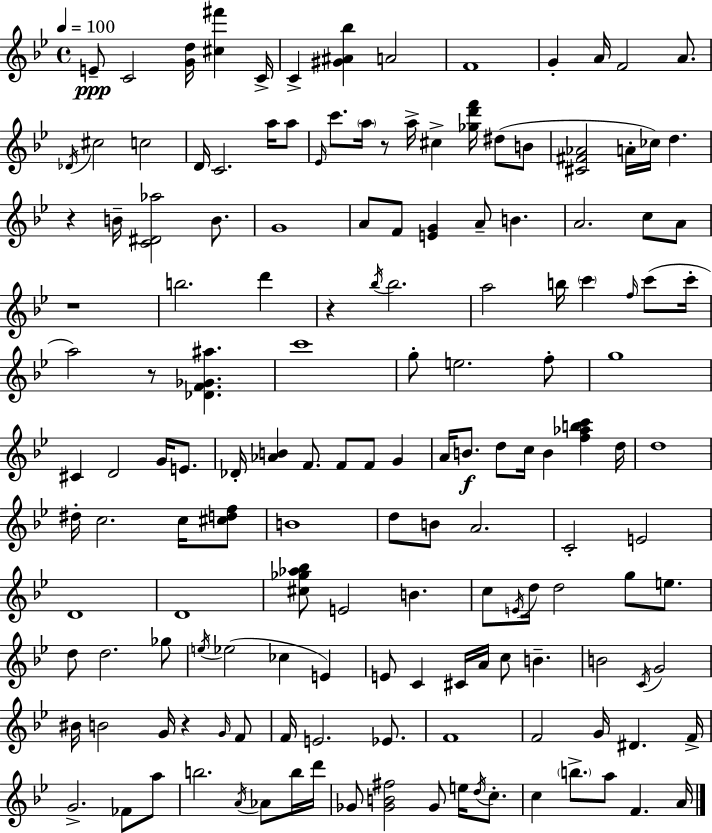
X:1
T:
M:C
L:1/8
Q:1/4=100
K:Bb
!ppp!!tenuto!=E C4 [Gd]/2 [^c^f']2 !accent!=C/2 | !accent!C2 [^G^Ab]2 =A4 | F8 | .G2 A/2 F4 A3/2 |
{/_D/2} ^c4 =c4 | D/2 C6 a/2 a | {E/2} c'3/2 a/2 z !accent!a/2 !accent!^c2 [_gd'f']/2 (^d =B | [^C^F_A]4 .=A/2 _c/2) d3 |
z2 !tenuto!=B/2 [C^D_a]4 =B3/2 | G8 | A F [=EG]2 !tenuto!A =B3 | A6 c A |
z8 | =b6 d'2 | z2 {/b/2} b6 | a4 =b/2 c'2 {f/2} (c' .c'/2 |
a4) z [_DF_G^a]3 | c'8 | .g =e6 .f | g8 |
^C2 D4 G/2 =E3/2 | ._D/2 [_A=B]2 F3/2 F F G2 | A/2 !f!=B3/2 d c/2 =B2 [f_a=bc']2 d/2 | d8 |
.^d/2 c6 c/2 [^c=df] | =B8 | d =B A6 | .C4 =E4 |
D8 | D8 | [^c_g_ab] =E4 =B3 | c {/=E/2} d/2 d4 g =e3/2 |
d d6 _g | {/=e/2} (_e4 _c2 =E2) | =E C2 ^C/2 A/2 =c !tenuto!=B3 | =B4 {/C/2} G4 |
^B/2 =B4 G/2 z2 {G/2} F | F/2 =E6 _E3/2 | F8 | F4 G/2 ^D3 !accent!F/2 |
!accent!G6 _F a | =b6 {/A/2} _A =b/2 d'/2 | _G [_G=B^f]4 _G =e/2 {/d/2} .c3/2 | c2 !accent!=b3/2 a F3 A/2 |]